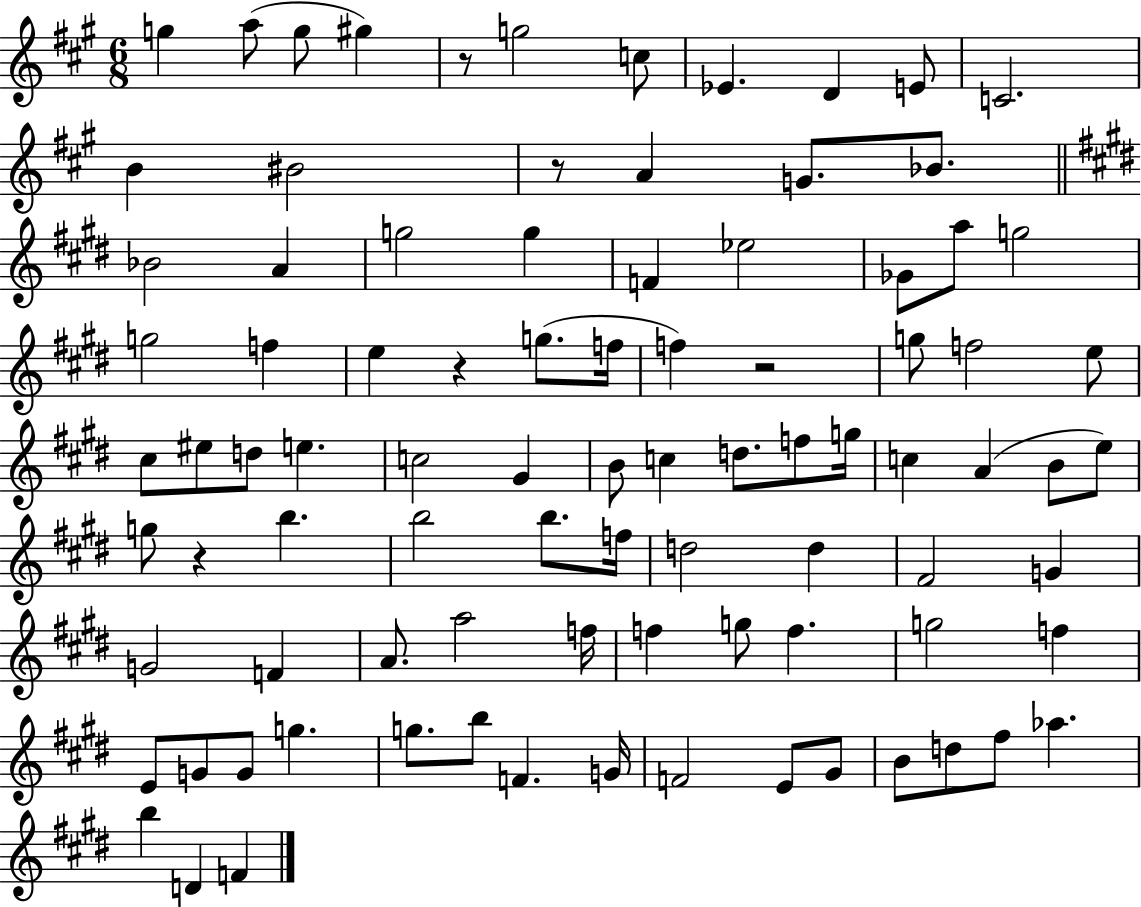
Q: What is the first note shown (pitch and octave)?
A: G5